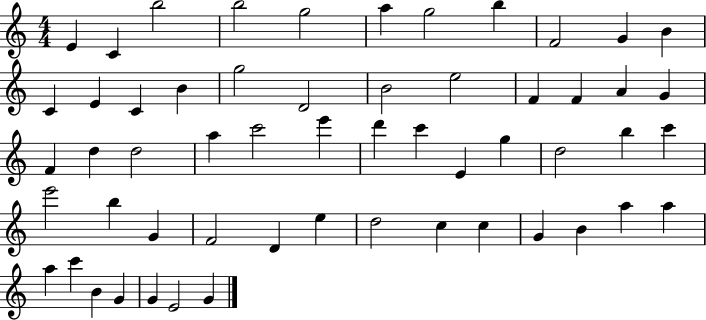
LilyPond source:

{
  \clef treble
  \numericTimeSignature
  \time 4/4
  \key c \major
  e'4 c'4 b''2 | b''2 g''2 | a''4 g''2 b''4 | f'2 g'4 b'4 | \break c'4 e'4 c'4 b'4 | g''2 d'2 | b'2 e''2 | f'4 f'4 a'4 g'4 | \break f'4 d''4 d''2 | a''4 c'''2 e'''4 | d'''4 c'''4 e'4 g''4 | d''2 b''4 c'''4 | \break e'''2 b''4 g'4 | f'2 d'4 e''4 | d''2 c''4 c''4 | g'4 b'4 a''4 a''4 | \break a''4 c'''4 b'4 g'4 | g'4 e'2 g'4 | \bar "|."
}